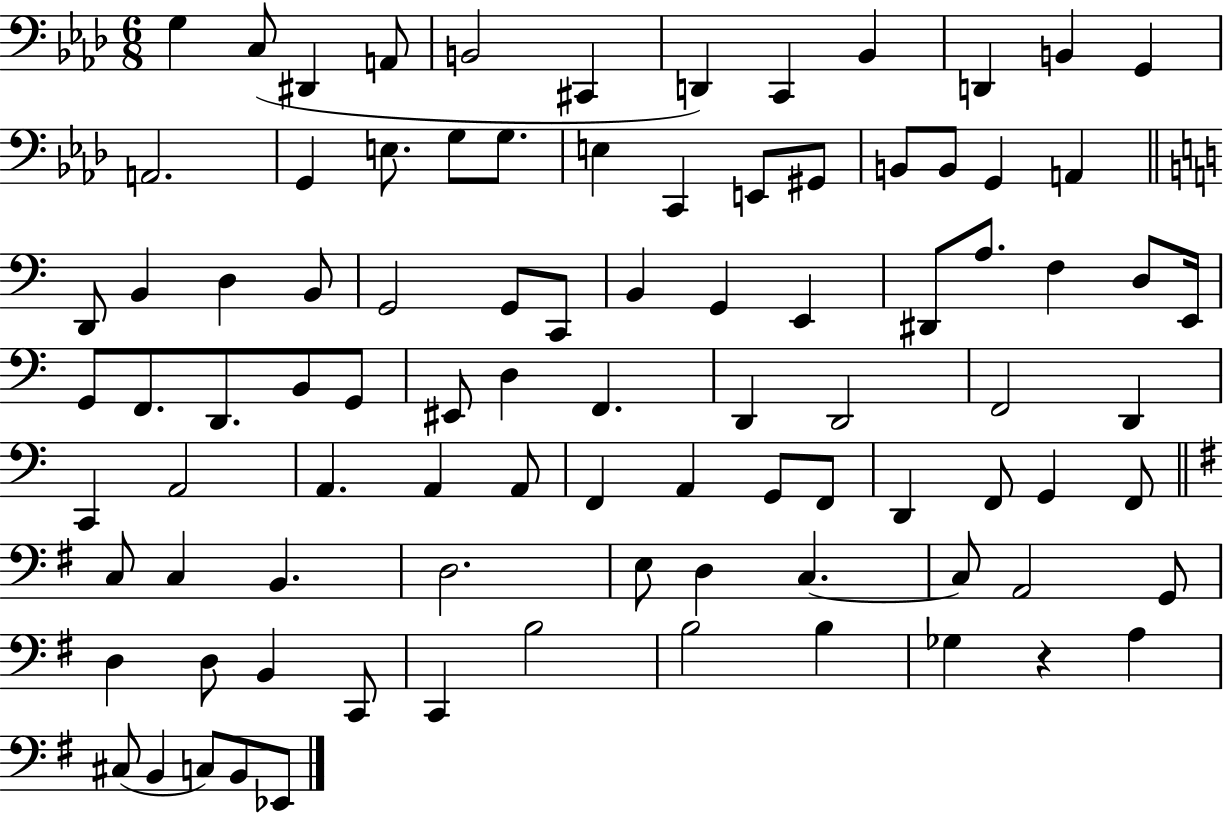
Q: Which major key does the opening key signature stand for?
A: Ab major